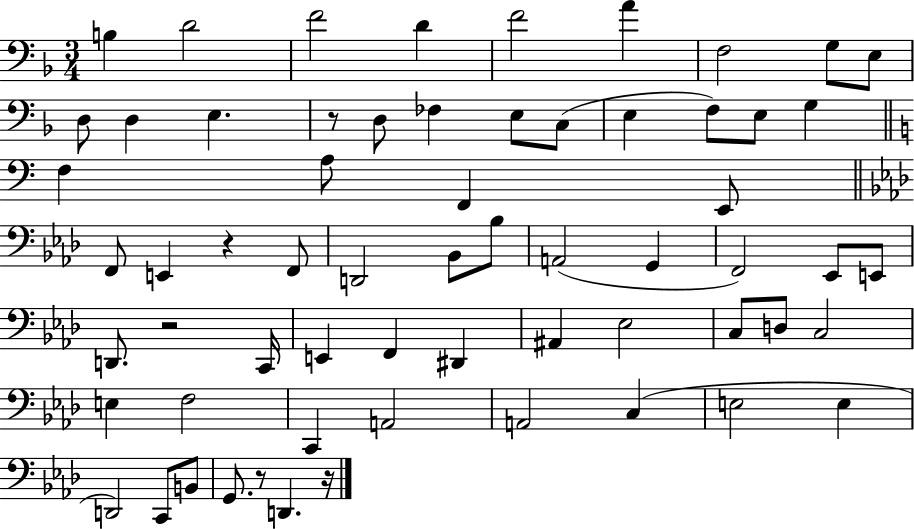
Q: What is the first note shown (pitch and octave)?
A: B3